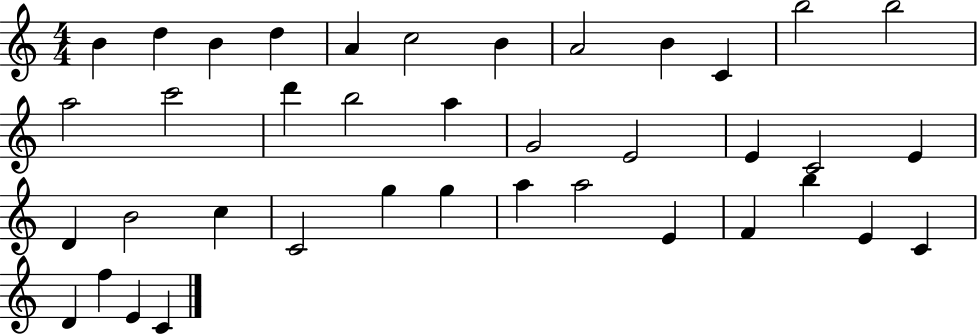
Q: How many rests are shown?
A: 0